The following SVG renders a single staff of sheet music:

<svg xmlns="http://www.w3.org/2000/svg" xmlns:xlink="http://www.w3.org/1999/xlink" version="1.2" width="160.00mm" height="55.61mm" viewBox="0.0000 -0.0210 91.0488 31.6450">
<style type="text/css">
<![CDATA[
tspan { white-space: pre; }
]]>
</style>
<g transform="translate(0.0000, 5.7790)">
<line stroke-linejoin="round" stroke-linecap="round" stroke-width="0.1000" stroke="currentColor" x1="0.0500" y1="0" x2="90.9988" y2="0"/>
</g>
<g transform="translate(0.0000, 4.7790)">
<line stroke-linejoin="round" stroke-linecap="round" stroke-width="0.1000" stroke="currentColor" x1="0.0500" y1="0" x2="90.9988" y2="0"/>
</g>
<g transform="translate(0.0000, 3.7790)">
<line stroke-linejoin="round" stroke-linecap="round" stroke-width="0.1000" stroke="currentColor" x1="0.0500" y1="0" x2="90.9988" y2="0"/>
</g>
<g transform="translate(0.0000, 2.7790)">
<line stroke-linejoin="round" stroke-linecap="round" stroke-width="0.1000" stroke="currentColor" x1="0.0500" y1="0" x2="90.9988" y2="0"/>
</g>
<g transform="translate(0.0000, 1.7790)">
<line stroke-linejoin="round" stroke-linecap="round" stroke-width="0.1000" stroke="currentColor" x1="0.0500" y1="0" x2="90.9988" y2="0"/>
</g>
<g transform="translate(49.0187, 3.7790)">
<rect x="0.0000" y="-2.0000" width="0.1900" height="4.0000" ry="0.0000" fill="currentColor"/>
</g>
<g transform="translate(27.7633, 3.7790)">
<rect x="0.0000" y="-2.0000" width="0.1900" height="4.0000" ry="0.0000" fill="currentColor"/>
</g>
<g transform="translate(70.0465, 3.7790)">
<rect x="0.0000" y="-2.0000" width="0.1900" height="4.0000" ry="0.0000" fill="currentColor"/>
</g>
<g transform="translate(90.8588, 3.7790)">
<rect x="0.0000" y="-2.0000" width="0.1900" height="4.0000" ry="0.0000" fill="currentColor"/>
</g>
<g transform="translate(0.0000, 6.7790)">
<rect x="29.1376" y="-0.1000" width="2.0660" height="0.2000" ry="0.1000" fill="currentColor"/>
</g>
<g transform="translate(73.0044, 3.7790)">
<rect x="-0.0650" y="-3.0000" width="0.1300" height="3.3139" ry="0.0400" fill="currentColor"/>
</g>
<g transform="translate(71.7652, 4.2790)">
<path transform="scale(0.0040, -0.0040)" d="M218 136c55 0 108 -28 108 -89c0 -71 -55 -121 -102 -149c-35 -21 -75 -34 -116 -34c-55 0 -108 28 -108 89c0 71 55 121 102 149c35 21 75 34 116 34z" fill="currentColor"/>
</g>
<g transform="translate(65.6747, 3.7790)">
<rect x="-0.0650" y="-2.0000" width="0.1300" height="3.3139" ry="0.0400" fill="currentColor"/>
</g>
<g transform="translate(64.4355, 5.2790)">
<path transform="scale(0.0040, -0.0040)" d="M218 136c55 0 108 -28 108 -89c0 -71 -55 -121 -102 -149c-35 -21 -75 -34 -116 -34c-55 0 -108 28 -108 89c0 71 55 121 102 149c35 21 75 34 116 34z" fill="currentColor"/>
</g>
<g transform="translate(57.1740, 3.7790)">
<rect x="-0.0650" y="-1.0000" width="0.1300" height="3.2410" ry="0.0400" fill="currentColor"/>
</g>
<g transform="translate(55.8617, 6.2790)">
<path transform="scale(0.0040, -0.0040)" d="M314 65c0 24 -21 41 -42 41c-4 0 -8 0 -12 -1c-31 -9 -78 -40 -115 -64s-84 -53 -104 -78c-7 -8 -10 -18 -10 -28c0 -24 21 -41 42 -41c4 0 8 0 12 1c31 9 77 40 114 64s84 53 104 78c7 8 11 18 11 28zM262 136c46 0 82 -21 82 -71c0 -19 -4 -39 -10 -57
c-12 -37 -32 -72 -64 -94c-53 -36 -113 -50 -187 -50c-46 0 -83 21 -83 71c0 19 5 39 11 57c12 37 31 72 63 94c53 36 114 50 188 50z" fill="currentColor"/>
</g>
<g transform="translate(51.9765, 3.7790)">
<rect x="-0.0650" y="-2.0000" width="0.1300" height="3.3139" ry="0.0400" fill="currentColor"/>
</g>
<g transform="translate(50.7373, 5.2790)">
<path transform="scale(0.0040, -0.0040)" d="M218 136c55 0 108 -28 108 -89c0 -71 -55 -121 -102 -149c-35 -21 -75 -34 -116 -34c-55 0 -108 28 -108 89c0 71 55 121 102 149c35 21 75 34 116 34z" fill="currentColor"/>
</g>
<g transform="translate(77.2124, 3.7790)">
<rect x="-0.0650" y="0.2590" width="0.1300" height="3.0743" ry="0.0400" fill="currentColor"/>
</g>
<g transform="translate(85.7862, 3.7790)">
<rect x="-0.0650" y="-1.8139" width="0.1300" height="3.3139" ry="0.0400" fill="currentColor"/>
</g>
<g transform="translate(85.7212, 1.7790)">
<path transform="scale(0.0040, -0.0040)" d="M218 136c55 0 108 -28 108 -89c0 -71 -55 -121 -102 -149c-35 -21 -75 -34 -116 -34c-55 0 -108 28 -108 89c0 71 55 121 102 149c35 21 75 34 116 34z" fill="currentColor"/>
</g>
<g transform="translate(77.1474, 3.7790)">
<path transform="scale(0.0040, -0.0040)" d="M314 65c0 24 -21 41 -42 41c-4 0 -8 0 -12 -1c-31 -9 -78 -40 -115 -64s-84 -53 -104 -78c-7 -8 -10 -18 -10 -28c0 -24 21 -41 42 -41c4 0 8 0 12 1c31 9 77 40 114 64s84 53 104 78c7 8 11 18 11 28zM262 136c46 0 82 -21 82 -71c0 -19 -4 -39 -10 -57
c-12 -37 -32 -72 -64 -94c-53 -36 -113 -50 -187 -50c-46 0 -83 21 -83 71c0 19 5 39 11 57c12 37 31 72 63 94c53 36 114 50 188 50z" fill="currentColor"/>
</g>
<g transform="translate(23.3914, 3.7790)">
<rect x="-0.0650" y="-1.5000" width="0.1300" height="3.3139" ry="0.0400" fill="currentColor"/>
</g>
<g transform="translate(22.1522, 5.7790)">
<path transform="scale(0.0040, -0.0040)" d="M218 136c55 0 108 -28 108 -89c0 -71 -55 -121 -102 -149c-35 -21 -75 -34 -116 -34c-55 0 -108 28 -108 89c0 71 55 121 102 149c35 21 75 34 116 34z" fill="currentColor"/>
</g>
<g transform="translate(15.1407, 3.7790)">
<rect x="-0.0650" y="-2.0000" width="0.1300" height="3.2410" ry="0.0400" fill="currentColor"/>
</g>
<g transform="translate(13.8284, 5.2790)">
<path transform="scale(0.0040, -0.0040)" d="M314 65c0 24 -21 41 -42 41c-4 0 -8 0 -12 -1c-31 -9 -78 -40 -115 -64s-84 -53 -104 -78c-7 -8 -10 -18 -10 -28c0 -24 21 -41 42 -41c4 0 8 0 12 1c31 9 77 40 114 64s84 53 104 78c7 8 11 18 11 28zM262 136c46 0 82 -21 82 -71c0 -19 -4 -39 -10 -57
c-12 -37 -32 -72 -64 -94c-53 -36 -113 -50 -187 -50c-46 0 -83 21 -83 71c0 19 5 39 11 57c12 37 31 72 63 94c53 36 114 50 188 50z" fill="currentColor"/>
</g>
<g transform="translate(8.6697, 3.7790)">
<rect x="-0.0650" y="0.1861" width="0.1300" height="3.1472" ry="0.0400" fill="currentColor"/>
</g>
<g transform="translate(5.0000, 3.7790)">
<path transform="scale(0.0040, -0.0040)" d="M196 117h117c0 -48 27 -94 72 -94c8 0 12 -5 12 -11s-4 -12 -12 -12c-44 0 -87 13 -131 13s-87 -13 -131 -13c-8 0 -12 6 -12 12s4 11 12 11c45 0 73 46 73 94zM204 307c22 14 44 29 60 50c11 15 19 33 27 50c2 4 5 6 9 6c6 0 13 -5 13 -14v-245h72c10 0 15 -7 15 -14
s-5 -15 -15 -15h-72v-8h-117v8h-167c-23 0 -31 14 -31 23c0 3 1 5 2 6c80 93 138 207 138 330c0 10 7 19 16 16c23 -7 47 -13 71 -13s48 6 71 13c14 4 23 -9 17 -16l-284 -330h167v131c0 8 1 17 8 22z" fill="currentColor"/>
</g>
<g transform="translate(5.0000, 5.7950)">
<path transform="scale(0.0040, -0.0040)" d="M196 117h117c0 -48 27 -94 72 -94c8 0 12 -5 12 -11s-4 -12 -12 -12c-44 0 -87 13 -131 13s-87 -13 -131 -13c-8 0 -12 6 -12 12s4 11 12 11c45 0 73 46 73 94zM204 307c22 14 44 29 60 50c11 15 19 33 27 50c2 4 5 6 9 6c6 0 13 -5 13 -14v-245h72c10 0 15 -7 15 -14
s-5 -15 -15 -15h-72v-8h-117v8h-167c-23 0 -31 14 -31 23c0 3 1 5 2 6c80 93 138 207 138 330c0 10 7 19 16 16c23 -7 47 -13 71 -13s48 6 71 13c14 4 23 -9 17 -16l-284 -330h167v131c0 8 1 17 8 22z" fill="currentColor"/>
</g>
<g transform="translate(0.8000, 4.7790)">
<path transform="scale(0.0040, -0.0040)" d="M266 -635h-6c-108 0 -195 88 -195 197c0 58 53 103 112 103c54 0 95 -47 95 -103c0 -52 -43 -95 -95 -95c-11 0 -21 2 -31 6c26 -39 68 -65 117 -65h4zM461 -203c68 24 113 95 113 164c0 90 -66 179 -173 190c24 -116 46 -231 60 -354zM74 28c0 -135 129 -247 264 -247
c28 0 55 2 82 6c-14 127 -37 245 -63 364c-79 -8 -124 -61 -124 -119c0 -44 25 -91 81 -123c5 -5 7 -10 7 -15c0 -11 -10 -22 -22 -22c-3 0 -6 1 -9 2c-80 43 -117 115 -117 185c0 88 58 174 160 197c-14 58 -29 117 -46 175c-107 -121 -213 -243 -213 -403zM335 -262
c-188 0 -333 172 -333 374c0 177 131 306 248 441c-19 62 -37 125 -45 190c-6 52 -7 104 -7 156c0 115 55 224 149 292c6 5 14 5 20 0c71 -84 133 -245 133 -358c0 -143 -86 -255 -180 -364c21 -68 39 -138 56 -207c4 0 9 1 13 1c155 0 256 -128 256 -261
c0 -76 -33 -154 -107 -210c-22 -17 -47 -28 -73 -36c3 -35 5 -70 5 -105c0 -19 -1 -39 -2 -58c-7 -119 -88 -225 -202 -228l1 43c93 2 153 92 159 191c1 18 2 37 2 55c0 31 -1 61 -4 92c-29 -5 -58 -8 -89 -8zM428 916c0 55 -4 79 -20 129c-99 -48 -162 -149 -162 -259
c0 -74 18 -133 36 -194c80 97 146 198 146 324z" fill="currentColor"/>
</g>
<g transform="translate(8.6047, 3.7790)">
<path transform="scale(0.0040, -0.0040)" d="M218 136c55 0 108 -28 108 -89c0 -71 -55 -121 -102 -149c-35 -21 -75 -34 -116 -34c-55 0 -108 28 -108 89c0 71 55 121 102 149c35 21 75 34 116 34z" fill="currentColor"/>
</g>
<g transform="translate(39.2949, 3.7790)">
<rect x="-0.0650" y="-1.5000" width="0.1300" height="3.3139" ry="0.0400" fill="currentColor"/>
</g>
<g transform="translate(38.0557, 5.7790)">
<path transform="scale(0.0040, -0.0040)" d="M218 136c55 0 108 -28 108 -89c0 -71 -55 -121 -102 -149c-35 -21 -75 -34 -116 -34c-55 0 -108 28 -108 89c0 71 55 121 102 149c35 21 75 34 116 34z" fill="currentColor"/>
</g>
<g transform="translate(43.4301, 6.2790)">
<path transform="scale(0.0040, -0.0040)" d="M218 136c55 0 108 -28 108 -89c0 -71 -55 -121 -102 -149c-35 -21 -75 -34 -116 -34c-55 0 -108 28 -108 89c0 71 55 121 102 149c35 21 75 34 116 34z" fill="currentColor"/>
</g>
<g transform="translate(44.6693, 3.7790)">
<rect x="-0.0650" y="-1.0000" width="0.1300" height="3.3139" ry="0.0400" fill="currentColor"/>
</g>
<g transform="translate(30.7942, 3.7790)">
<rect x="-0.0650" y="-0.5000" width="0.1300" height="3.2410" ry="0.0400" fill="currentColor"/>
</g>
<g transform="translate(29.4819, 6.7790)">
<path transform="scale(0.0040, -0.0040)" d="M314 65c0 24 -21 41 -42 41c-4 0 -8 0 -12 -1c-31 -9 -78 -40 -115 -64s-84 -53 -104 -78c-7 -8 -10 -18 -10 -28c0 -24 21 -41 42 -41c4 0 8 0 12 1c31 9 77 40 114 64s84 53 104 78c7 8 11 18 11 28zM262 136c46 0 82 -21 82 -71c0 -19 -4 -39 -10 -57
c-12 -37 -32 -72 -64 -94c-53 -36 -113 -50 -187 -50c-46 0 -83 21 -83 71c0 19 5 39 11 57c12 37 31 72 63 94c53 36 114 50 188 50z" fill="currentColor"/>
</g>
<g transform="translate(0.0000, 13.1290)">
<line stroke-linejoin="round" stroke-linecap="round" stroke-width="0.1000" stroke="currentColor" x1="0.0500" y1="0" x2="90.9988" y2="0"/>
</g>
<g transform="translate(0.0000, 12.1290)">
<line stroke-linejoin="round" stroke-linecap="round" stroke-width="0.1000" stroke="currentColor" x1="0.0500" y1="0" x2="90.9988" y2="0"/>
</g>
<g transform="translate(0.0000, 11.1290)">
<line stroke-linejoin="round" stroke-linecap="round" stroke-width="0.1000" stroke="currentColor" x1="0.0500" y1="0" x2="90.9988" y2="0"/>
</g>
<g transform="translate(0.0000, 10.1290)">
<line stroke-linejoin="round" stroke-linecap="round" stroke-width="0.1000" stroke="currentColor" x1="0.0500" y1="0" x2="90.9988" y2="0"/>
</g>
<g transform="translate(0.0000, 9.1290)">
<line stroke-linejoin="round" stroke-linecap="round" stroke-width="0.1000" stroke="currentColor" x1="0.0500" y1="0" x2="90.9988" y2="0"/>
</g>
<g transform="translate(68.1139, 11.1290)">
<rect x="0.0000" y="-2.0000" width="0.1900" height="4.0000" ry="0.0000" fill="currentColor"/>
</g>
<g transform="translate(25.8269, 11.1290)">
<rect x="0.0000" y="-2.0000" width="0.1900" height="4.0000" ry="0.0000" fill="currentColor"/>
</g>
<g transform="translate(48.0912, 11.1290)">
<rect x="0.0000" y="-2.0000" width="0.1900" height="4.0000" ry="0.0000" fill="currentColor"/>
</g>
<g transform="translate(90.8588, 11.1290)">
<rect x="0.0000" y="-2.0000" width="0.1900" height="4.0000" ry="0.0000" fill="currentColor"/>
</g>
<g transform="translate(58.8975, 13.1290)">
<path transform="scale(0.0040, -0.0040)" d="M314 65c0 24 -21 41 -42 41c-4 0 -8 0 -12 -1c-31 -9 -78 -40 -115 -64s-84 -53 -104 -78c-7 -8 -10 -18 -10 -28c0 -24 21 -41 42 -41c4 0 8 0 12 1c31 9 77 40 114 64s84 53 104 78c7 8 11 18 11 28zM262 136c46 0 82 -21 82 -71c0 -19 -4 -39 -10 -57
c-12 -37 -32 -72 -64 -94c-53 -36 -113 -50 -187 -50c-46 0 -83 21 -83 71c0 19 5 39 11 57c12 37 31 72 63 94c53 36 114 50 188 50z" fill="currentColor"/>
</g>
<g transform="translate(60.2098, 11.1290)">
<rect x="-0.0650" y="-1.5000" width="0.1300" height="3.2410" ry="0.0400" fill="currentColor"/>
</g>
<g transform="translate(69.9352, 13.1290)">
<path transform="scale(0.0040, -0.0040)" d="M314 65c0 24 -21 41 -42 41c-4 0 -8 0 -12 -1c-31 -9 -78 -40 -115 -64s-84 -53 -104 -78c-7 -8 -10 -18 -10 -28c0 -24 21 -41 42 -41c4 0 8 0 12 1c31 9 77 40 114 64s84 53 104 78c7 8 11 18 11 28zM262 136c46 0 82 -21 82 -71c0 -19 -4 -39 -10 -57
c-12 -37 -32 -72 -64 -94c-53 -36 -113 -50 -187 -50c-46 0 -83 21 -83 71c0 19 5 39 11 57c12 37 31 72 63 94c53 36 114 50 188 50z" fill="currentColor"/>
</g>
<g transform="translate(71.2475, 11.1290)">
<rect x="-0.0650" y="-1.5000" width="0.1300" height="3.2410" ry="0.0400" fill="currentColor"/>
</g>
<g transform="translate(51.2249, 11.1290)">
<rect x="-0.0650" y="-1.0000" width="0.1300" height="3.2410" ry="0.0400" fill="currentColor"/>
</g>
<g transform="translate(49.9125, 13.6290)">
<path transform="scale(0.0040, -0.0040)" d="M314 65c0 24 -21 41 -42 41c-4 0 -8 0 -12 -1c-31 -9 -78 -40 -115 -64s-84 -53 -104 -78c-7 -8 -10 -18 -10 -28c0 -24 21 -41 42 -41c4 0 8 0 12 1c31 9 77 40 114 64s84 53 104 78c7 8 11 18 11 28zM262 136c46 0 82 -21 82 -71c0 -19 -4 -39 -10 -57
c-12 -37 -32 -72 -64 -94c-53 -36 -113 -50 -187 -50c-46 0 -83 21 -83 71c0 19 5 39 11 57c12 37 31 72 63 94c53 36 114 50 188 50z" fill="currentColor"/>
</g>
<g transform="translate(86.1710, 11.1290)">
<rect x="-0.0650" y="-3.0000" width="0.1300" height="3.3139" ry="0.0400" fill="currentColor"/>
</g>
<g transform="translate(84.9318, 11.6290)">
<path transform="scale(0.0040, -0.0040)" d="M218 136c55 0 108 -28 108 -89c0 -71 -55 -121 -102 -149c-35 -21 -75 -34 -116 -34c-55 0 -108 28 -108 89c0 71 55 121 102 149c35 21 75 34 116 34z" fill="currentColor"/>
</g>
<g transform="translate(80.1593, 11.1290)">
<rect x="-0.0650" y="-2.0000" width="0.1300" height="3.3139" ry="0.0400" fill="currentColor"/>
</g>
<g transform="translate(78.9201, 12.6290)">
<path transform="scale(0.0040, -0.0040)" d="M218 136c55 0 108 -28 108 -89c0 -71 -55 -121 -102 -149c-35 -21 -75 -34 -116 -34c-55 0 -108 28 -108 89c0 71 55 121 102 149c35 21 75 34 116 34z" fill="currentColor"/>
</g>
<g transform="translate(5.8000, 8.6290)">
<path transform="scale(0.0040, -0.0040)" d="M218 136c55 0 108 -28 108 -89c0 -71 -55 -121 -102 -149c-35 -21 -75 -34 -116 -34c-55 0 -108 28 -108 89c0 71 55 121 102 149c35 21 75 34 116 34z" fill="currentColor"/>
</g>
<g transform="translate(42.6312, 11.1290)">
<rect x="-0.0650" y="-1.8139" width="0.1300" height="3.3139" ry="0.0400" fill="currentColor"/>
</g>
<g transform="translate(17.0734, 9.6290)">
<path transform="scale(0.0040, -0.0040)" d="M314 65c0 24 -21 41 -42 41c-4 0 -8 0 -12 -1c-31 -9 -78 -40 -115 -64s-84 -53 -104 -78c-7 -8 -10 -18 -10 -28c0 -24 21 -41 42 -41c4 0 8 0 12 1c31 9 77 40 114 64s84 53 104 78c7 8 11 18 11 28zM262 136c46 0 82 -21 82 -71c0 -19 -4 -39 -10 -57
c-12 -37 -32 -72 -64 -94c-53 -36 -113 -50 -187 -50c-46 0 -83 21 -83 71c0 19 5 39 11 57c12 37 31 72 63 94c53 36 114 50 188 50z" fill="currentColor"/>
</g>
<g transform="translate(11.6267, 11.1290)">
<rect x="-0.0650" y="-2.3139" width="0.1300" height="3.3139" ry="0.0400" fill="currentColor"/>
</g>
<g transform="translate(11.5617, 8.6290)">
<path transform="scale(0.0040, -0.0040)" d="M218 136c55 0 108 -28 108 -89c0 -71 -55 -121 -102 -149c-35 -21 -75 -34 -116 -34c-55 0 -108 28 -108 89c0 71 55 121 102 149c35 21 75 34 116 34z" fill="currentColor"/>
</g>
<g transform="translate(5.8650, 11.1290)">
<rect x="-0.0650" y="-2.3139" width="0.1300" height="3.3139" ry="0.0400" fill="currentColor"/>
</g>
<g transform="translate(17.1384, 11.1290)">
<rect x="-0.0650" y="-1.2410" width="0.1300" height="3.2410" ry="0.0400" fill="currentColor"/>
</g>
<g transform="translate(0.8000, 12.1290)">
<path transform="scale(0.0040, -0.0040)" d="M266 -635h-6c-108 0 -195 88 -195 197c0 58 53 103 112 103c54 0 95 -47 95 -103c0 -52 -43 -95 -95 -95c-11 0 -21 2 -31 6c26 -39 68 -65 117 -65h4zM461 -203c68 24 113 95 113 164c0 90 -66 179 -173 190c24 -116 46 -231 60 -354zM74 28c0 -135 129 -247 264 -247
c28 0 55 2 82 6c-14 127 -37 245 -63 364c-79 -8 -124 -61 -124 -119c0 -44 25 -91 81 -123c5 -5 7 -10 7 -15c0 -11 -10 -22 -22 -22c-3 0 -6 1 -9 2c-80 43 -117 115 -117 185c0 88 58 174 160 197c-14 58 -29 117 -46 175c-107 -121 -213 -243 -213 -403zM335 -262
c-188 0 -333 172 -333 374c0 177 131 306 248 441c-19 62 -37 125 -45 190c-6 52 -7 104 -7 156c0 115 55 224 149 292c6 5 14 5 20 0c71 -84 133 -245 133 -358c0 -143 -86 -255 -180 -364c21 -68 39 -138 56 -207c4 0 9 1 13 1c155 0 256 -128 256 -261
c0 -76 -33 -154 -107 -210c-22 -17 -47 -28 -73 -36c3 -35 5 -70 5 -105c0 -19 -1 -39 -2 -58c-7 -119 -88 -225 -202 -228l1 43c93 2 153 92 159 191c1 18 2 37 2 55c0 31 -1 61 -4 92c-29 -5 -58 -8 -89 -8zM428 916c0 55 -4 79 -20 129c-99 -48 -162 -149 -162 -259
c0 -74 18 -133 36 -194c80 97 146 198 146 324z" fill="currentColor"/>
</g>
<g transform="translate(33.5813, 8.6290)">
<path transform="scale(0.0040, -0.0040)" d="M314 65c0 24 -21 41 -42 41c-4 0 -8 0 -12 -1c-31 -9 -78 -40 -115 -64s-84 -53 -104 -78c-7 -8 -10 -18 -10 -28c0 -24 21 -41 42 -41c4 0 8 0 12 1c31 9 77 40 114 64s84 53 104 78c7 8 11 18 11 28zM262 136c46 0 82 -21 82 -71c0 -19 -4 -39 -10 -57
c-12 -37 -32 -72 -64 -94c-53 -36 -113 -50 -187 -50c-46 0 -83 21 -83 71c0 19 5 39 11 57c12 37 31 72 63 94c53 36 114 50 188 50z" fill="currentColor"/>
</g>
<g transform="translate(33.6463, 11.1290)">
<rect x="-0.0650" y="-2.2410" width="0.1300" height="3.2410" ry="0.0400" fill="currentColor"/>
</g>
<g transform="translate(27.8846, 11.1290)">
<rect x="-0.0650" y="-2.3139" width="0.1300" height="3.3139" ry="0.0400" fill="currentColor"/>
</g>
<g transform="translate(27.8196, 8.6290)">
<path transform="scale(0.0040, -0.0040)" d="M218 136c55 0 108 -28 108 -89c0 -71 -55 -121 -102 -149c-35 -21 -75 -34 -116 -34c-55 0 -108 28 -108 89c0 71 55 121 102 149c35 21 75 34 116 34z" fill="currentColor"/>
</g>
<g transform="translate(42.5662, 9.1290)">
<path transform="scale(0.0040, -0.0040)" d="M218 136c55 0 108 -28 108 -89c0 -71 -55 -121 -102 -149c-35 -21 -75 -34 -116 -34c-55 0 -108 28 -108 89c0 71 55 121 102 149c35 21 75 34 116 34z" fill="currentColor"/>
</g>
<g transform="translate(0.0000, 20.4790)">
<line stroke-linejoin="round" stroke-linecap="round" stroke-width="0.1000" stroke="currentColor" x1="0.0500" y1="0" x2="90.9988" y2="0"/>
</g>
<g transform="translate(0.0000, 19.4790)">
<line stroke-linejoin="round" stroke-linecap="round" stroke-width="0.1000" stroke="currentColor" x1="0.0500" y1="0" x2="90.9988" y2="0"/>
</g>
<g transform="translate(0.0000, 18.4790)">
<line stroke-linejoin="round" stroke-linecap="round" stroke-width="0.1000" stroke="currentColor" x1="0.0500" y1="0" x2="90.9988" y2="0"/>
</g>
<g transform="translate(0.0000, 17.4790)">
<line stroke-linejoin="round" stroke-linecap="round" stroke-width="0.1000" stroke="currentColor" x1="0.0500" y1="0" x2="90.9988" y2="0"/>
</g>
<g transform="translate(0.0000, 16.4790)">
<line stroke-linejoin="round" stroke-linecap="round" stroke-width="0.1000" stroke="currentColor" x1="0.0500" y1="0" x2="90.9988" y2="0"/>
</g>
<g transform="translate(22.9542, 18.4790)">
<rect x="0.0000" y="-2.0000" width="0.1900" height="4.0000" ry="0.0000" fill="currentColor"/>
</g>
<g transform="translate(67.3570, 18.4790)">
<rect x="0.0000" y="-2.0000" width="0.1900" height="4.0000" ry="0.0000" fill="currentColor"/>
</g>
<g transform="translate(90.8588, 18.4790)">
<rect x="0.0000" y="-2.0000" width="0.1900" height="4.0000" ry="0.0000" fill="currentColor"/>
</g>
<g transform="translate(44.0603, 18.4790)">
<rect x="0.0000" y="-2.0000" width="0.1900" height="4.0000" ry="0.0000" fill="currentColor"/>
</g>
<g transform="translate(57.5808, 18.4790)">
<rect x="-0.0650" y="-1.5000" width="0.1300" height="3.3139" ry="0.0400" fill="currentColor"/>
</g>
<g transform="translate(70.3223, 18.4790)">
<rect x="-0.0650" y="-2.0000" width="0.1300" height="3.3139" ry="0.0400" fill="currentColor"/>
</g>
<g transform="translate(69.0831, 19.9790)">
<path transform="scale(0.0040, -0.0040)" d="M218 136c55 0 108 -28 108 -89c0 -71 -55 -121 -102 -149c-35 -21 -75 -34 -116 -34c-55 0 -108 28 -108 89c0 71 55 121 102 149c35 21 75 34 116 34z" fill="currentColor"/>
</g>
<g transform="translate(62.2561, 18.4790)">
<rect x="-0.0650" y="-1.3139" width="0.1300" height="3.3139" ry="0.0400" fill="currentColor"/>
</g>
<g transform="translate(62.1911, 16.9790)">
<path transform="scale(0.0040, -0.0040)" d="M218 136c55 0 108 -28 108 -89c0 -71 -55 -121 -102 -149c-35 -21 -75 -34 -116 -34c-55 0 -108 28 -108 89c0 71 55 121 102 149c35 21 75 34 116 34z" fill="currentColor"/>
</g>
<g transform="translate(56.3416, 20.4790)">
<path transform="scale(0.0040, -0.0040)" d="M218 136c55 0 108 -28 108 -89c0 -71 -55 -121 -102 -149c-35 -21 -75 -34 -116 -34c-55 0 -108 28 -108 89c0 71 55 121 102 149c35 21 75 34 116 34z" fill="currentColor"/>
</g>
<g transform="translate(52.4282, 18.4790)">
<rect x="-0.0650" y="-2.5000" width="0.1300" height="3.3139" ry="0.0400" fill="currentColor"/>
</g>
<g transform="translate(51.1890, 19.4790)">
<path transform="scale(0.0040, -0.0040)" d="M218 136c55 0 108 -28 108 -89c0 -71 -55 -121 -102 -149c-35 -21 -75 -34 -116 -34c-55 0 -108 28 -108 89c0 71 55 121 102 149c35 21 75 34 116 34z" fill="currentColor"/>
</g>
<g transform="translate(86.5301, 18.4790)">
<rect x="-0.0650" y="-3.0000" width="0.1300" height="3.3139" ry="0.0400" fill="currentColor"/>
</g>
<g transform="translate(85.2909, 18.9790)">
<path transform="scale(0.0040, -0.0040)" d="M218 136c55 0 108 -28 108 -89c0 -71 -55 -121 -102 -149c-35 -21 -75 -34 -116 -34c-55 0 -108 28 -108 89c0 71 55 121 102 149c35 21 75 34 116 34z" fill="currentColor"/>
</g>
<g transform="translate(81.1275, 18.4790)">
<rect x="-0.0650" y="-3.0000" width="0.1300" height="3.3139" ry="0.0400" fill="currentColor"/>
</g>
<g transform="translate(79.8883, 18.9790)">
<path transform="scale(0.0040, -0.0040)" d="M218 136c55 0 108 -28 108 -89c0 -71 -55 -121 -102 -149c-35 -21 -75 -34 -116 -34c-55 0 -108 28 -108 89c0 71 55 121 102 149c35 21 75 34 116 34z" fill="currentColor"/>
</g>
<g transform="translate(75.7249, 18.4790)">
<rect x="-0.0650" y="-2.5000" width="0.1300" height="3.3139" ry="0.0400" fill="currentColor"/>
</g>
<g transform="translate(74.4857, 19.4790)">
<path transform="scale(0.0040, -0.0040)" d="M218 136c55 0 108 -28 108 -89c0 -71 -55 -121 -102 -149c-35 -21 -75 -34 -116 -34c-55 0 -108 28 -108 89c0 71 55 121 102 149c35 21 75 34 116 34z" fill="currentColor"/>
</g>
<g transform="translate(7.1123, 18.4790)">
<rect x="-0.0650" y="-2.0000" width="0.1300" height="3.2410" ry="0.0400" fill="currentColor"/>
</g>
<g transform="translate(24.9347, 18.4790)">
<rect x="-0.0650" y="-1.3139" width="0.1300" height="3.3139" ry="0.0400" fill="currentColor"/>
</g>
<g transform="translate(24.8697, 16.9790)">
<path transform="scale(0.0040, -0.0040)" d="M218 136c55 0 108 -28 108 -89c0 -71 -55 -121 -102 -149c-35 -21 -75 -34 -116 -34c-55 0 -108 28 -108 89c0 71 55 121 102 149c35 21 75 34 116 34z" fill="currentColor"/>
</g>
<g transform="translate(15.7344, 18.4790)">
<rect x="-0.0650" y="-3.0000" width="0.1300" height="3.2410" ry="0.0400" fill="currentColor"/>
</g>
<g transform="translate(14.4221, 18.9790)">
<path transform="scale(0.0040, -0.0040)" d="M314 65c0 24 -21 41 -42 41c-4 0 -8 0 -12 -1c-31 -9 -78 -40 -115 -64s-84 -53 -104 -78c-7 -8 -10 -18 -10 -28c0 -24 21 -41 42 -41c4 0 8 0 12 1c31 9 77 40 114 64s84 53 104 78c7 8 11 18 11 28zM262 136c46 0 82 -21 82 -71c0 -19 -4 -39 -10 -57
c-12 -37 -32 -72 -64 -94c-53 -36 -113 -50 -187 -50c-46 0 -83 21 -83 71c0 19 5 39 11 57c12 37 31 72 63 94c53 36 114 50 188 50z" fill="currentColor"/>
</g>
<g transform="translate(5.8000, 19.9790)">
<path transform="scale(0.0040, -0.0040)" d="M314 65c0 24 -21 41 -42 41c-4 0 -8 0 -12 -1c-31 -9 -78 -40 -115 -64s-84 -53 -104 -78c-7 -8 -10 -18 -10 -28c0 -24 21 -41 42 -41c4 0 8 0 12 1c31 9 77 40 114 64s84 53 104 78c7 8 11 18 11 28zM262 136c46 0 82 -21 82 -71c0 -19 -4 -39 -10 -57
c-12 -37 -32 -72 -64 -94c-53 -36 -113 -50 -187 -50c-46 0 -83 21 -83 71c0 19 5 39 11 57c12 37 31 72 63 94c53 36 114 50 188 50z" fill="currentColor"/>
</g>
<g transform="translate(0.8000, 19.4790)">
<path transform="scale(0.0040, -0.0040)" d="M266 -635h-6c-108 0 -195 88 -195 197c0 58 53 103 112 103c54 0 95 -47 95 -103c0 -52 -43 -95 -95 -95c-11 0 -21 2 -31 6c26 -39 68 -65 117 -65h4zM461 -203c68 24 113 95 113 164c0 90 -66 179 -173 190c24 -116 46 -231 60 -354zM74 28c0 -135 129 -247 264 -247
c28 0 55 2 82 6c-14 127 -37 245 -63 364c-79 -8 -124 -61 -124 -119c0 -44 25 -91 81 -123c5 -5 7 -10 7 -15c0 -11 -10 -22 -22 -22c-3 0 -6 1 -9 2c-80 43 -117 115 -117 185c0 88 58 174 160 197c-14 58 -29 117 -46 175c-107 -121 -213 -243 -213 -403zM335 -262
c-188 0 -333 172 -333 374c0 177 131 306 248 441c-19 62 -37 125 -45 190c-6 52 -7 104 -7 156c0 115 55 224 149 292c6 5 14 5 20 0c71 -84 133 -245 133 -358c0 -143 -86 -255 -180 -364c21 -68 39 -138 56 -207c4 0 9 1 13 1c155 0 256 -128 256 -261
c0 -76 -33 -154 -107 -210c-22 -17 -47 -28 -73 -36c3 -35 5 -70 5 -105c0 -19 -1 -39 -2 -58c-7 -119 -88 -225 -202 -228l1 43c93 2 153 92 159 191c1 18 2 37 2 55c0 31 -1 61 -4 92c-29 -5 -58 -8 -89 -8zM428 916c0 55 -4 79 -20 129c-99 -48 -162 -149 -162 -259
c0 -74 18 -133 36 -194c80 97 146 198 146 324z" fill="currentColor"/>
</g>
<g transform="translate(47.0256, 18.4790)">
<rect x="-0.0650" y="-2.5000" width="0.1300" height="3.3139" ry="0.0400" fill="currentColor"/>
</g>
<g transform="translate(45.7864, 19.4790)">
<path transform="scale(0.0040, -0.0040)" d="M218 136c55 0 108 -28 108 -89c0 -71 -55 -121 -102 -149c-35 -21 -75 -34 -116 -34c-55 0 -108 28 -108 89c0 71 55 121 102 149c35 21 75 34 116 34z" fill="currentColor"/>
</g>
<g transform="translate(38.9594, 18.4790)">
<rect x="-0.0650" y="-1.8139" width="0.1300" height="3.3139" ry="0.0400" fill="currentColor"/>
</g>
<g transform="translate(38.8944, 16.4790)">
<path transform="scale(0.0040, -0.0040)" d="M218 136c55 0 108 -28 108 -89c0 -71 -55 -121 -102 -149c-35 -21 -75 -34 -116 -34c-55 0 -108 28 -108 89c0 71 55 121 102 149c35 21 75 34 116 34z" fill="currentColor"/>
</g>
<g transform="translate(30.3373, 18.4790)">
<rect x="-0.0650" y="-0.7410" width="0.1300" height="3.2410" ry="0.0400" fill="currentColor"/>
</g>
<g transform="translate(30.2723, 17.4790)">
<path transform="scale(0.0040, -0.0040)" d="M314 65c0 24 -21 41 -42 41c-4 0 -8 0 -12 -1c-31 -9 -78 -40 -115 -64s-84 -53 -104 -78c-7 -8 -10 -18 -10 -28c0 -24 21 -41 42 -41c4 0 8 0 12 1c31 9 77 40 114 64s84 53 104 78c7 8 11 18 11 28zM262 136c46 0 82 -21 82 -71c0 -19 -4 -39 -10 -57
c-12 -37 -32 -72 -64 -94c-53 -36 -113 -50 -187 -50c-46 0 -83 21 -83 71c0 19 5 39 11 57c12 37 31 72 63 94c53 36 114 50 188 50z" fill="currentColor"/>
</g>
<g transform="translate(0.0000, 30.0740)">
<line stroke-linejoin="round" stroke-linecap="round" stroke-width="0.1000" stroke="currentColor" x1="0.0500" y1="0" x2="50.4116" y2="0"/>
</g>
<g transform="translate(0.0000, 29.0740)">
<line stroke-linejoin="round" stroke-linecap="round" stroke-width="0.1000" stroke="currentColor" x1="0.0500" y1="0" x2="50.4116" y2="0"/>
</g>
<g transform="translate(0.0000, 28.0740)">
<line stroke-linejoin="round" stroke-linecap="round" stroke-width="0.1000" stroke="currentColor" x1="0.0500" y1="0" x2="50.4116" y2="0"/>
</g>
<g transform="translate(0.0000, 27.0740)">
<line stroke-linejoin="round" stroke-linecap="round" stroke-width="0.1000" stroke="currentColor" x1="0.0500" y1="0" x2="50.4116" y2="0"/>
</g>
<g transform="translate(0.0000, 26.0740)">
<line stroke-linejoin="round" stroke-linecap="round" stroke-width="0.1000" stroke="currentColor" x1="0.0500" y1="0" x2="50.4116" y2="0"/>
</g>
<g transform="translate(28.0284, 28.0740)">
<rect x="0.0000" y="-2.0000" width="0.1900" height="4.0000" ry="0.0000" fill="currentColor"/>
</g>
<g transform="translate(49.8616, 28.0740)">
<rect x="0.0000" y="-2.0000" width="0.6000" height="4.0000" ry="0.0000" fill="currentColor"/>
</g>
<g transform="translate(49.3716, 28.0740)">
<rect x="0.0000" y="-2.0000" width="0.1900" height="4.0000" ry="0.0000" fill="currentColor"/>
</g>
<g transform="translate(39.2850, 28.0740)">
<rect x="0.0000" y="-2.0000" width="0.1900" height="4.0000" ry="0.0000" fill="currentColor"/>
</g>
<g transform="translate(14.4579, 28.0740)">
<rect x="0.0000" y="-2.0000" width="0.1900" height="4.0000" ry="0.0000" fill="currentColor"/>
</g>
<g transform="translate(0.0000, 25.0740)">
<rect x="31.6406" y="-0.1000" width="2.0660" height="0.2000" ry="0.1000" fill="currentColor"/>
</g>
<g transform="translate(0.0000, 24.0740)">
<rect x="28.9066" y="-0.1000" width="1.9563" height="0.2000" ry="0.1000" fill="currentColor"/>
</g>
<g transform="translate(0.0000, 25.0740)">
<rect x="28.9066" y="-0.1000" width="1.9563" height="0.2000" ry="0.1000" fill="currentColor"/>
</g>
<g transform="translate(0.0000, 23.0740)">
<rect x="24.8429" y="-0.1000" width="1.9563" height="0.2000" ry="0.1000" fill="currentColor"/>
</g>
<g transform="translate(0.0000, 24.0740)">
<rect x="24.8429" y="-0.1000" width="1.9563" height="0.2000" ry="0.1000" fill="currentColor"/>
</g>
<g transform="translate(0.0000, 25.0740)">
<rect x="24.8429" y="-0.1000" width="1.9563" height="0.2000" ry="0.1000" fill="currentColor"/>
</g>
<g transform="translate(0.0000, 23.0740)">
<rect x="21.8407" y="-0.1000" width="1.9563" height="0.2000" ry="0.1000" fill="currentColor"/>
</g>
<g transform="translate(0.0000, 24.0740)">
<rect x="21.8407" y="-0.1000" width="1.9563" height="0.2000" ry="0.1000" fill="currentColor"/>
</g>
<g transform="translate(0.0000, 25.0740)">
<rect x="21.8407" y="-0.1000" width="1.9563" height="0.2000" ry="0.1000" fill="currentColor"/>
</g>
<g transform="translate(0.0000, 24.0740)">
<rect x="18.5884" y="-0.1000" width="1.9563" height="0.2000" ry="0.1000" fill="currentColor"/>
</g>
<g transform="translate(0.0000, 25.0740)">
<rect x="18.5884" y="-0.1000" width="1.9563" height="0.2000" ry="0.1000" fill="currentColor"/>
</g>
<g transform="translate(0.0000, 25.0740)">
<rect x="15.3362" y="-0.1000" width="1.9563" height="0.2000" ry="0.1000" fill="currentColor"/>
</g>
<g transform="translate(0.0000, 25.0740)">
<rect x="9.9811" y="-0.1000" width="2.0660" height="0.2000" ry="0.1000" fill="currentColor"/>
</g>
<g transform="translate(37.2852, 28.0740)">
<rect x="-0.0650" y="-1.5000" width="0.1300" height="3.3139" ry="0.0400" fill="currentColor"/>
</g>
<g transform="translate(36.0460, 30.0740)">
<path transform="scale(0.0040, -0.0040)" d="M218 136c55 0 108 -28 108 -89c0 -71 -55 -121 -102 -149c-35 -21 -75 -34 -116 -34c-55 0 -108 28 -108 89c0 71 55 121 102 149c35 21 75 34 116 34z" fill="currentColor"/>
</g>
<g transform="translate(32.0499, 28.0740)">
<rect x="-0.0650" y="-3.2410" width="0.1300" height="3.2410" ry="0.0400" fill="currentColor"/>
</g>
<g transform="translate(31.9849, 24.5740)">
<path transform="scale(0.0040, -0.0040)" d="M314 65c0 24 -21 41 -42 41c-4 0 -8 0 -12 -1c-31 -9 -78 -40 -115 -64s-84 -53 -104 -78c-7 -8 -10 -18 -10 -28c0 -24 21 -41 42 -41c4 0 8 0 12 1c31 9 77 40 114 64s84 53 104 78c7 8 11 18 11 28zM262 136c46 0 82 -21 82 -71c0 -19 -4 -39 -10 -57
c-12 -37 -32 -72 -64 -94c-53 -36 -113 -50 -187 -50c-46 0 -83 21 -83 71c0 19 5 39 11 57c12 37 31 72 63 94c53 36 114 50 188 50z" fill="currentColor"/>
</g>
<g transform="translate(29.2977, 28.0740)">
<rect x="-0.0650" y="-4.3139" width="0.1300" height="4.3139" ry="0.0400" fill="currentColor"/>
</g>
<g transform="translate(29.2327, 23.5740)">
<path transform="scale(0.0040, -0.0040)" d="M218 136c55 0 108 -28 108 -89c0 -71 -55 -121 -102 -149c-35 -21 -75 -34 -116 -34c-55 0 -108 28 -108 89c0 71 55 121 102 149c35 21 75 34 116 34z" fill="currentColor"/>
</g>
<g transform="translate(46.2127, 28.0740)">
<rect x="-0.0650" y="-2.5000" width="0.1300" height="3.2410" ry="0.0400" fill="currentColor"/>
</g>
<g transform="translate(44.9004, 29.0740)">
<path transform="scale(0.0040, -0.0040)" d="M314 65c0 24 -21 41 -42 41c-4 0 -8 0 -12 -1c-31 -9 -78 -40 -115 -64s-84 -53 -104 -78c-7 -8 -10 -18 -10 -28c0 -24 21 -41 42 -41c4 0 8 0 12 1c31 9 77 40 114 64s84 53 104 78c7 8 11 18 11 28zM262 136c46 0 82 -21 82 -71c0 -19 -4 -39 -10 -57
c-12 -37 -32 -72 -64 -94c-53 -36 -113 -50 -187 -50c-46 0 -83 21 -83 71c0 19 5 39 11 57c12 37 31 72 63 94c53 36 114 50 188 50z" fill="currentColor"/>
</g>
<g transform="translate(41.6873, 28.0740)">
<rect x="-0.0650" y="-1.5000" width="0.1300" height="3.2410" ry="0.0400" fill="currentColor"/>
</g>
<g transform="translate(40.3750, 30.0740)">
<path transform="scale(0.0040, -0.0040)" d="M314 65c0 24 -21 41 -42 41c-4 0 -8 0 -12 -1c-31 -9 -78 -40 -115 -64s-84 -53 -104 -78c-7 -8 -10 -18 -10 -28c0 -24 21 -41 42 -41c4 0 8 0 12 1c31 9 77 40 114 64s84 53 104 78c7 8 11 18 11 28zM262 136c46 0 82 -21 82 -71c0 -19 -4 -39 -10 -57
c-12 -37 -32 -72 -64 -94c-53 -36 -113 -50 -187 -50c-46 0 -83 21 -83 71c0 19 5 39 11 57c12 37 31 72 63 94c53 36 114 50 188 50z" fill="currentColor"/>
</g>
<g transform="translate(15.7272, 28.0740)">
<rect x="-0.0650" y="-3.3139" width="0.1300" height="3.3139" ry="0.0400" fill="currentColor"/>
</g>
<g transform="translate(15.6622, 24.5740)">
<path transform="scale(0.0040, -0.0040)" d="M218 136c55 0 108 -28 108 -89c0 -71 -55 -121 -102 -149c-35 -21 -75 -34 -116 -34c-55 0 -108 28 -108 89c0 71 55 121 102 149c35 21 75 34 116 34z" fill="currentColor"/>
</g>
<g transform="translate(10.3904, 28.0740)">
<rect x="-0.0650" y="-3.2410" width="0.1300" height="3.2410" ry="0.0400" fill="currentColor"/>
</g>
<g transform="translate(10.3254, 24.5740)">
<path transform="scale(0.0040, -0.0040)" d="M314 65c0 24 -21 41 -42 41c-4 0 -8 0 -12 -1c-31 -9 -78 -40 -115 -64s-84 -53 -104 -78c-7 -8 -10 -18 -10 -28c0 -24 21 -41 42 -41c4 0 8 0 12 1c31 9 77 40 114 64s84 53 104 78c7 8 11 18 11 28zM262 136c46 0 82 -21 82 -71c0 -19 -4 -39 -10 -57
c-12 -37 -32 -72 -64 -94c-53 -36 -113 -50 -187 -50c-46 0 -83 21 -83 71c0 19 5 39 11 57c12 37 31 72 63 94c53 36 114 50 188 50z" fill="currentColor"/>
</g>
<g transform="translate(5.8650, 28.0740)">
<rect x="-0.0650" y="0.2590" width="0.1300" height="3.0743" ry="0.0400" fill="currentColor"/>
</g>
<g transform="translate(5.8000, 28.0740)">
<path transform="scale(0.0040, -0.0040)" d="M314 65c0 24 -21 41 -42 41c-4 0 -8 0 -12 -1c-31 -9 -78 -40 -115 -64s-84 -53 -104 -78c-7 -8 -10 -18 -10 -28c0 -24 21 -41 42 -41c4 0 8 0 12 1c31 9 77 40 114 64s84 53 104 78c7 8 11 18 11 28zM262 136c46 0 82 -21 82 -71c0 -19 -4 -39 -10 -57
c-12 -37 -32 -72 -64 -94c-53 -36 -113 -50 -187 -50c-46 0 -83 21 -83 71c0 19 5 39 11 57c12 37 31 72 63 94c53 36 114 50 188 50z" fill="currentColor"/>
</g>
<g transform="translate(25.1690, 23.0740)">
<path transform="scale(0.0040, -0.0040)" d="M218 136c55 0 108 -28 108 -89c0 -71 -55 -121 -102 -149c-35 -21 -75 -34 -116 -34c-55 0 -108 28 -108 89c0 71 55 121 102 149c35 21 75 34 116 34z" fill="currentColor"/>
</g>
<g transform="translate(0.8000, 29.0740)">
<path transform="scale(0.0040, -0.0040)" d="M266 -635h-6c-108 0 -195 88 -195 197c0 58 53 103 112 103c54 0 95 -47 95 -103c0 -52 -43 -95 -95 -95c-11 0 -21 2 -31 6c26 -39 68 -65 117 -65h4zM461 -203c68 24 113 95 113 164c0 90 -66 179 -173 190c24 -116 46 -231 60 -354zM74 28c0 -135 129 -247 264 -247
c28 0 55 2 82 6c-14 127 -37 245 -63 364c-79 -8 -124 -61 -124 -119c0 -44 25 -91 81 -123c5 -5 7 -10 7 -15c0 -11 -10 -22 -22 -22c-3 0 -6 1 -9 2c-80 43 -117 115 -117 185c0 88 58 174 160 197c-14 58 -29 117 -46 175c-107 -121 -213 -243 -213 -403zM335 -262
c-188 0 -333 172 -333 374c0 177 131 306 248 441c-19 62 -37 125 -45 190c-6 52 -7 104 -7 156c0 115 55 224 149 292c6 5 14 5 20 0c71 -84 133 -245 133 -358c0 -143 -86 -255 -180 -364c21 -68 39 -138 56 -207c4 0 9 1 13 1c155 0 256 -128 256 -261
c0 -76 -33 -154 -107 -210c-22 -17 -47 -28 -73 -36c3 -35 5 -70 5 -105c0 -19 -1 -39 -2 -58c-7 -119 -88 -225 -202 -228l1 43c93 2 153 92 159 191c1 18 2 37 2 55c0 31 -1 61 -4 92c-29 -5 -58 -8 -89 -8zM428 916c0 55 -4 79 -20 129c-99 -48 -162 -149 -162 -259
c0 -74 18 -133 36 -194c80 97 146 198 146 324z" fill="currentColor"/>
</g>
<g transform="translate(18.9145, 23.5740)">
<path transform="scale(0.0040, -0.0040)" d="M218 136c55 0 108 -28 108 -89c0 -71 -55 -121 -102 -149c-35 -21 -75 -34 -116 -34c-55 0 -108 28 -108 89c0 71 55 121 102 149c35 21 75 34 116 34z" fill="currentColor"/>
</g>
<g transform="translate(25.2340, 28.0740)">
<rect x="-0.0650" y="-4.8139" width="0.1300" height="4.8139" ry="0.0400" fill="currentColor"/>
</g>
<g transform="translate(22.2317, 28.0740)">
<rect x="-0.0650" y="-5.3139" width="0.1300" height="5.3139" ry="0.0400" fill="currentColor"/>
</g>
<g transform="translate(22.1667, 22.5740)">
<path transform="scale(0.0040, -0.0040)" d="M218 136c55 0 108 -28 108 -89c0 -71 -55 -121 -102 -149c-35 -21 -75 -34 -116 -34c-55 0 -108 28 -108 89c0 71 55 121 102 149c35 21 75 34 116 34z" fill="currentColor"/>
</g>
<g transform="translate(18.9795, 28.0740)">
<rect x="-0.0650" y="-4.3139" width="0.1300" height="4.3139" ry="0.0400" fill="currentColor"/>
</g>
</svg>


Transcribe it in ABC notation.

X:1
T:
M:4/4
L:1/8
K:C
B2 F4 E2 | C4 E2 D2 | F2 D4 F2 | A2 B4 f2 |
g2 g2 e4 | g2 g4 f2 | D4 E4 | E4 F2 A2 |
F4 A4 | e2 d4 f2 | G2 G2 E2 e2 | F2 G2 A2 A2 |
B4 b4 | b2 d'2 f'2 e'2 | d'2 b4 E2 | E4 G4 |]